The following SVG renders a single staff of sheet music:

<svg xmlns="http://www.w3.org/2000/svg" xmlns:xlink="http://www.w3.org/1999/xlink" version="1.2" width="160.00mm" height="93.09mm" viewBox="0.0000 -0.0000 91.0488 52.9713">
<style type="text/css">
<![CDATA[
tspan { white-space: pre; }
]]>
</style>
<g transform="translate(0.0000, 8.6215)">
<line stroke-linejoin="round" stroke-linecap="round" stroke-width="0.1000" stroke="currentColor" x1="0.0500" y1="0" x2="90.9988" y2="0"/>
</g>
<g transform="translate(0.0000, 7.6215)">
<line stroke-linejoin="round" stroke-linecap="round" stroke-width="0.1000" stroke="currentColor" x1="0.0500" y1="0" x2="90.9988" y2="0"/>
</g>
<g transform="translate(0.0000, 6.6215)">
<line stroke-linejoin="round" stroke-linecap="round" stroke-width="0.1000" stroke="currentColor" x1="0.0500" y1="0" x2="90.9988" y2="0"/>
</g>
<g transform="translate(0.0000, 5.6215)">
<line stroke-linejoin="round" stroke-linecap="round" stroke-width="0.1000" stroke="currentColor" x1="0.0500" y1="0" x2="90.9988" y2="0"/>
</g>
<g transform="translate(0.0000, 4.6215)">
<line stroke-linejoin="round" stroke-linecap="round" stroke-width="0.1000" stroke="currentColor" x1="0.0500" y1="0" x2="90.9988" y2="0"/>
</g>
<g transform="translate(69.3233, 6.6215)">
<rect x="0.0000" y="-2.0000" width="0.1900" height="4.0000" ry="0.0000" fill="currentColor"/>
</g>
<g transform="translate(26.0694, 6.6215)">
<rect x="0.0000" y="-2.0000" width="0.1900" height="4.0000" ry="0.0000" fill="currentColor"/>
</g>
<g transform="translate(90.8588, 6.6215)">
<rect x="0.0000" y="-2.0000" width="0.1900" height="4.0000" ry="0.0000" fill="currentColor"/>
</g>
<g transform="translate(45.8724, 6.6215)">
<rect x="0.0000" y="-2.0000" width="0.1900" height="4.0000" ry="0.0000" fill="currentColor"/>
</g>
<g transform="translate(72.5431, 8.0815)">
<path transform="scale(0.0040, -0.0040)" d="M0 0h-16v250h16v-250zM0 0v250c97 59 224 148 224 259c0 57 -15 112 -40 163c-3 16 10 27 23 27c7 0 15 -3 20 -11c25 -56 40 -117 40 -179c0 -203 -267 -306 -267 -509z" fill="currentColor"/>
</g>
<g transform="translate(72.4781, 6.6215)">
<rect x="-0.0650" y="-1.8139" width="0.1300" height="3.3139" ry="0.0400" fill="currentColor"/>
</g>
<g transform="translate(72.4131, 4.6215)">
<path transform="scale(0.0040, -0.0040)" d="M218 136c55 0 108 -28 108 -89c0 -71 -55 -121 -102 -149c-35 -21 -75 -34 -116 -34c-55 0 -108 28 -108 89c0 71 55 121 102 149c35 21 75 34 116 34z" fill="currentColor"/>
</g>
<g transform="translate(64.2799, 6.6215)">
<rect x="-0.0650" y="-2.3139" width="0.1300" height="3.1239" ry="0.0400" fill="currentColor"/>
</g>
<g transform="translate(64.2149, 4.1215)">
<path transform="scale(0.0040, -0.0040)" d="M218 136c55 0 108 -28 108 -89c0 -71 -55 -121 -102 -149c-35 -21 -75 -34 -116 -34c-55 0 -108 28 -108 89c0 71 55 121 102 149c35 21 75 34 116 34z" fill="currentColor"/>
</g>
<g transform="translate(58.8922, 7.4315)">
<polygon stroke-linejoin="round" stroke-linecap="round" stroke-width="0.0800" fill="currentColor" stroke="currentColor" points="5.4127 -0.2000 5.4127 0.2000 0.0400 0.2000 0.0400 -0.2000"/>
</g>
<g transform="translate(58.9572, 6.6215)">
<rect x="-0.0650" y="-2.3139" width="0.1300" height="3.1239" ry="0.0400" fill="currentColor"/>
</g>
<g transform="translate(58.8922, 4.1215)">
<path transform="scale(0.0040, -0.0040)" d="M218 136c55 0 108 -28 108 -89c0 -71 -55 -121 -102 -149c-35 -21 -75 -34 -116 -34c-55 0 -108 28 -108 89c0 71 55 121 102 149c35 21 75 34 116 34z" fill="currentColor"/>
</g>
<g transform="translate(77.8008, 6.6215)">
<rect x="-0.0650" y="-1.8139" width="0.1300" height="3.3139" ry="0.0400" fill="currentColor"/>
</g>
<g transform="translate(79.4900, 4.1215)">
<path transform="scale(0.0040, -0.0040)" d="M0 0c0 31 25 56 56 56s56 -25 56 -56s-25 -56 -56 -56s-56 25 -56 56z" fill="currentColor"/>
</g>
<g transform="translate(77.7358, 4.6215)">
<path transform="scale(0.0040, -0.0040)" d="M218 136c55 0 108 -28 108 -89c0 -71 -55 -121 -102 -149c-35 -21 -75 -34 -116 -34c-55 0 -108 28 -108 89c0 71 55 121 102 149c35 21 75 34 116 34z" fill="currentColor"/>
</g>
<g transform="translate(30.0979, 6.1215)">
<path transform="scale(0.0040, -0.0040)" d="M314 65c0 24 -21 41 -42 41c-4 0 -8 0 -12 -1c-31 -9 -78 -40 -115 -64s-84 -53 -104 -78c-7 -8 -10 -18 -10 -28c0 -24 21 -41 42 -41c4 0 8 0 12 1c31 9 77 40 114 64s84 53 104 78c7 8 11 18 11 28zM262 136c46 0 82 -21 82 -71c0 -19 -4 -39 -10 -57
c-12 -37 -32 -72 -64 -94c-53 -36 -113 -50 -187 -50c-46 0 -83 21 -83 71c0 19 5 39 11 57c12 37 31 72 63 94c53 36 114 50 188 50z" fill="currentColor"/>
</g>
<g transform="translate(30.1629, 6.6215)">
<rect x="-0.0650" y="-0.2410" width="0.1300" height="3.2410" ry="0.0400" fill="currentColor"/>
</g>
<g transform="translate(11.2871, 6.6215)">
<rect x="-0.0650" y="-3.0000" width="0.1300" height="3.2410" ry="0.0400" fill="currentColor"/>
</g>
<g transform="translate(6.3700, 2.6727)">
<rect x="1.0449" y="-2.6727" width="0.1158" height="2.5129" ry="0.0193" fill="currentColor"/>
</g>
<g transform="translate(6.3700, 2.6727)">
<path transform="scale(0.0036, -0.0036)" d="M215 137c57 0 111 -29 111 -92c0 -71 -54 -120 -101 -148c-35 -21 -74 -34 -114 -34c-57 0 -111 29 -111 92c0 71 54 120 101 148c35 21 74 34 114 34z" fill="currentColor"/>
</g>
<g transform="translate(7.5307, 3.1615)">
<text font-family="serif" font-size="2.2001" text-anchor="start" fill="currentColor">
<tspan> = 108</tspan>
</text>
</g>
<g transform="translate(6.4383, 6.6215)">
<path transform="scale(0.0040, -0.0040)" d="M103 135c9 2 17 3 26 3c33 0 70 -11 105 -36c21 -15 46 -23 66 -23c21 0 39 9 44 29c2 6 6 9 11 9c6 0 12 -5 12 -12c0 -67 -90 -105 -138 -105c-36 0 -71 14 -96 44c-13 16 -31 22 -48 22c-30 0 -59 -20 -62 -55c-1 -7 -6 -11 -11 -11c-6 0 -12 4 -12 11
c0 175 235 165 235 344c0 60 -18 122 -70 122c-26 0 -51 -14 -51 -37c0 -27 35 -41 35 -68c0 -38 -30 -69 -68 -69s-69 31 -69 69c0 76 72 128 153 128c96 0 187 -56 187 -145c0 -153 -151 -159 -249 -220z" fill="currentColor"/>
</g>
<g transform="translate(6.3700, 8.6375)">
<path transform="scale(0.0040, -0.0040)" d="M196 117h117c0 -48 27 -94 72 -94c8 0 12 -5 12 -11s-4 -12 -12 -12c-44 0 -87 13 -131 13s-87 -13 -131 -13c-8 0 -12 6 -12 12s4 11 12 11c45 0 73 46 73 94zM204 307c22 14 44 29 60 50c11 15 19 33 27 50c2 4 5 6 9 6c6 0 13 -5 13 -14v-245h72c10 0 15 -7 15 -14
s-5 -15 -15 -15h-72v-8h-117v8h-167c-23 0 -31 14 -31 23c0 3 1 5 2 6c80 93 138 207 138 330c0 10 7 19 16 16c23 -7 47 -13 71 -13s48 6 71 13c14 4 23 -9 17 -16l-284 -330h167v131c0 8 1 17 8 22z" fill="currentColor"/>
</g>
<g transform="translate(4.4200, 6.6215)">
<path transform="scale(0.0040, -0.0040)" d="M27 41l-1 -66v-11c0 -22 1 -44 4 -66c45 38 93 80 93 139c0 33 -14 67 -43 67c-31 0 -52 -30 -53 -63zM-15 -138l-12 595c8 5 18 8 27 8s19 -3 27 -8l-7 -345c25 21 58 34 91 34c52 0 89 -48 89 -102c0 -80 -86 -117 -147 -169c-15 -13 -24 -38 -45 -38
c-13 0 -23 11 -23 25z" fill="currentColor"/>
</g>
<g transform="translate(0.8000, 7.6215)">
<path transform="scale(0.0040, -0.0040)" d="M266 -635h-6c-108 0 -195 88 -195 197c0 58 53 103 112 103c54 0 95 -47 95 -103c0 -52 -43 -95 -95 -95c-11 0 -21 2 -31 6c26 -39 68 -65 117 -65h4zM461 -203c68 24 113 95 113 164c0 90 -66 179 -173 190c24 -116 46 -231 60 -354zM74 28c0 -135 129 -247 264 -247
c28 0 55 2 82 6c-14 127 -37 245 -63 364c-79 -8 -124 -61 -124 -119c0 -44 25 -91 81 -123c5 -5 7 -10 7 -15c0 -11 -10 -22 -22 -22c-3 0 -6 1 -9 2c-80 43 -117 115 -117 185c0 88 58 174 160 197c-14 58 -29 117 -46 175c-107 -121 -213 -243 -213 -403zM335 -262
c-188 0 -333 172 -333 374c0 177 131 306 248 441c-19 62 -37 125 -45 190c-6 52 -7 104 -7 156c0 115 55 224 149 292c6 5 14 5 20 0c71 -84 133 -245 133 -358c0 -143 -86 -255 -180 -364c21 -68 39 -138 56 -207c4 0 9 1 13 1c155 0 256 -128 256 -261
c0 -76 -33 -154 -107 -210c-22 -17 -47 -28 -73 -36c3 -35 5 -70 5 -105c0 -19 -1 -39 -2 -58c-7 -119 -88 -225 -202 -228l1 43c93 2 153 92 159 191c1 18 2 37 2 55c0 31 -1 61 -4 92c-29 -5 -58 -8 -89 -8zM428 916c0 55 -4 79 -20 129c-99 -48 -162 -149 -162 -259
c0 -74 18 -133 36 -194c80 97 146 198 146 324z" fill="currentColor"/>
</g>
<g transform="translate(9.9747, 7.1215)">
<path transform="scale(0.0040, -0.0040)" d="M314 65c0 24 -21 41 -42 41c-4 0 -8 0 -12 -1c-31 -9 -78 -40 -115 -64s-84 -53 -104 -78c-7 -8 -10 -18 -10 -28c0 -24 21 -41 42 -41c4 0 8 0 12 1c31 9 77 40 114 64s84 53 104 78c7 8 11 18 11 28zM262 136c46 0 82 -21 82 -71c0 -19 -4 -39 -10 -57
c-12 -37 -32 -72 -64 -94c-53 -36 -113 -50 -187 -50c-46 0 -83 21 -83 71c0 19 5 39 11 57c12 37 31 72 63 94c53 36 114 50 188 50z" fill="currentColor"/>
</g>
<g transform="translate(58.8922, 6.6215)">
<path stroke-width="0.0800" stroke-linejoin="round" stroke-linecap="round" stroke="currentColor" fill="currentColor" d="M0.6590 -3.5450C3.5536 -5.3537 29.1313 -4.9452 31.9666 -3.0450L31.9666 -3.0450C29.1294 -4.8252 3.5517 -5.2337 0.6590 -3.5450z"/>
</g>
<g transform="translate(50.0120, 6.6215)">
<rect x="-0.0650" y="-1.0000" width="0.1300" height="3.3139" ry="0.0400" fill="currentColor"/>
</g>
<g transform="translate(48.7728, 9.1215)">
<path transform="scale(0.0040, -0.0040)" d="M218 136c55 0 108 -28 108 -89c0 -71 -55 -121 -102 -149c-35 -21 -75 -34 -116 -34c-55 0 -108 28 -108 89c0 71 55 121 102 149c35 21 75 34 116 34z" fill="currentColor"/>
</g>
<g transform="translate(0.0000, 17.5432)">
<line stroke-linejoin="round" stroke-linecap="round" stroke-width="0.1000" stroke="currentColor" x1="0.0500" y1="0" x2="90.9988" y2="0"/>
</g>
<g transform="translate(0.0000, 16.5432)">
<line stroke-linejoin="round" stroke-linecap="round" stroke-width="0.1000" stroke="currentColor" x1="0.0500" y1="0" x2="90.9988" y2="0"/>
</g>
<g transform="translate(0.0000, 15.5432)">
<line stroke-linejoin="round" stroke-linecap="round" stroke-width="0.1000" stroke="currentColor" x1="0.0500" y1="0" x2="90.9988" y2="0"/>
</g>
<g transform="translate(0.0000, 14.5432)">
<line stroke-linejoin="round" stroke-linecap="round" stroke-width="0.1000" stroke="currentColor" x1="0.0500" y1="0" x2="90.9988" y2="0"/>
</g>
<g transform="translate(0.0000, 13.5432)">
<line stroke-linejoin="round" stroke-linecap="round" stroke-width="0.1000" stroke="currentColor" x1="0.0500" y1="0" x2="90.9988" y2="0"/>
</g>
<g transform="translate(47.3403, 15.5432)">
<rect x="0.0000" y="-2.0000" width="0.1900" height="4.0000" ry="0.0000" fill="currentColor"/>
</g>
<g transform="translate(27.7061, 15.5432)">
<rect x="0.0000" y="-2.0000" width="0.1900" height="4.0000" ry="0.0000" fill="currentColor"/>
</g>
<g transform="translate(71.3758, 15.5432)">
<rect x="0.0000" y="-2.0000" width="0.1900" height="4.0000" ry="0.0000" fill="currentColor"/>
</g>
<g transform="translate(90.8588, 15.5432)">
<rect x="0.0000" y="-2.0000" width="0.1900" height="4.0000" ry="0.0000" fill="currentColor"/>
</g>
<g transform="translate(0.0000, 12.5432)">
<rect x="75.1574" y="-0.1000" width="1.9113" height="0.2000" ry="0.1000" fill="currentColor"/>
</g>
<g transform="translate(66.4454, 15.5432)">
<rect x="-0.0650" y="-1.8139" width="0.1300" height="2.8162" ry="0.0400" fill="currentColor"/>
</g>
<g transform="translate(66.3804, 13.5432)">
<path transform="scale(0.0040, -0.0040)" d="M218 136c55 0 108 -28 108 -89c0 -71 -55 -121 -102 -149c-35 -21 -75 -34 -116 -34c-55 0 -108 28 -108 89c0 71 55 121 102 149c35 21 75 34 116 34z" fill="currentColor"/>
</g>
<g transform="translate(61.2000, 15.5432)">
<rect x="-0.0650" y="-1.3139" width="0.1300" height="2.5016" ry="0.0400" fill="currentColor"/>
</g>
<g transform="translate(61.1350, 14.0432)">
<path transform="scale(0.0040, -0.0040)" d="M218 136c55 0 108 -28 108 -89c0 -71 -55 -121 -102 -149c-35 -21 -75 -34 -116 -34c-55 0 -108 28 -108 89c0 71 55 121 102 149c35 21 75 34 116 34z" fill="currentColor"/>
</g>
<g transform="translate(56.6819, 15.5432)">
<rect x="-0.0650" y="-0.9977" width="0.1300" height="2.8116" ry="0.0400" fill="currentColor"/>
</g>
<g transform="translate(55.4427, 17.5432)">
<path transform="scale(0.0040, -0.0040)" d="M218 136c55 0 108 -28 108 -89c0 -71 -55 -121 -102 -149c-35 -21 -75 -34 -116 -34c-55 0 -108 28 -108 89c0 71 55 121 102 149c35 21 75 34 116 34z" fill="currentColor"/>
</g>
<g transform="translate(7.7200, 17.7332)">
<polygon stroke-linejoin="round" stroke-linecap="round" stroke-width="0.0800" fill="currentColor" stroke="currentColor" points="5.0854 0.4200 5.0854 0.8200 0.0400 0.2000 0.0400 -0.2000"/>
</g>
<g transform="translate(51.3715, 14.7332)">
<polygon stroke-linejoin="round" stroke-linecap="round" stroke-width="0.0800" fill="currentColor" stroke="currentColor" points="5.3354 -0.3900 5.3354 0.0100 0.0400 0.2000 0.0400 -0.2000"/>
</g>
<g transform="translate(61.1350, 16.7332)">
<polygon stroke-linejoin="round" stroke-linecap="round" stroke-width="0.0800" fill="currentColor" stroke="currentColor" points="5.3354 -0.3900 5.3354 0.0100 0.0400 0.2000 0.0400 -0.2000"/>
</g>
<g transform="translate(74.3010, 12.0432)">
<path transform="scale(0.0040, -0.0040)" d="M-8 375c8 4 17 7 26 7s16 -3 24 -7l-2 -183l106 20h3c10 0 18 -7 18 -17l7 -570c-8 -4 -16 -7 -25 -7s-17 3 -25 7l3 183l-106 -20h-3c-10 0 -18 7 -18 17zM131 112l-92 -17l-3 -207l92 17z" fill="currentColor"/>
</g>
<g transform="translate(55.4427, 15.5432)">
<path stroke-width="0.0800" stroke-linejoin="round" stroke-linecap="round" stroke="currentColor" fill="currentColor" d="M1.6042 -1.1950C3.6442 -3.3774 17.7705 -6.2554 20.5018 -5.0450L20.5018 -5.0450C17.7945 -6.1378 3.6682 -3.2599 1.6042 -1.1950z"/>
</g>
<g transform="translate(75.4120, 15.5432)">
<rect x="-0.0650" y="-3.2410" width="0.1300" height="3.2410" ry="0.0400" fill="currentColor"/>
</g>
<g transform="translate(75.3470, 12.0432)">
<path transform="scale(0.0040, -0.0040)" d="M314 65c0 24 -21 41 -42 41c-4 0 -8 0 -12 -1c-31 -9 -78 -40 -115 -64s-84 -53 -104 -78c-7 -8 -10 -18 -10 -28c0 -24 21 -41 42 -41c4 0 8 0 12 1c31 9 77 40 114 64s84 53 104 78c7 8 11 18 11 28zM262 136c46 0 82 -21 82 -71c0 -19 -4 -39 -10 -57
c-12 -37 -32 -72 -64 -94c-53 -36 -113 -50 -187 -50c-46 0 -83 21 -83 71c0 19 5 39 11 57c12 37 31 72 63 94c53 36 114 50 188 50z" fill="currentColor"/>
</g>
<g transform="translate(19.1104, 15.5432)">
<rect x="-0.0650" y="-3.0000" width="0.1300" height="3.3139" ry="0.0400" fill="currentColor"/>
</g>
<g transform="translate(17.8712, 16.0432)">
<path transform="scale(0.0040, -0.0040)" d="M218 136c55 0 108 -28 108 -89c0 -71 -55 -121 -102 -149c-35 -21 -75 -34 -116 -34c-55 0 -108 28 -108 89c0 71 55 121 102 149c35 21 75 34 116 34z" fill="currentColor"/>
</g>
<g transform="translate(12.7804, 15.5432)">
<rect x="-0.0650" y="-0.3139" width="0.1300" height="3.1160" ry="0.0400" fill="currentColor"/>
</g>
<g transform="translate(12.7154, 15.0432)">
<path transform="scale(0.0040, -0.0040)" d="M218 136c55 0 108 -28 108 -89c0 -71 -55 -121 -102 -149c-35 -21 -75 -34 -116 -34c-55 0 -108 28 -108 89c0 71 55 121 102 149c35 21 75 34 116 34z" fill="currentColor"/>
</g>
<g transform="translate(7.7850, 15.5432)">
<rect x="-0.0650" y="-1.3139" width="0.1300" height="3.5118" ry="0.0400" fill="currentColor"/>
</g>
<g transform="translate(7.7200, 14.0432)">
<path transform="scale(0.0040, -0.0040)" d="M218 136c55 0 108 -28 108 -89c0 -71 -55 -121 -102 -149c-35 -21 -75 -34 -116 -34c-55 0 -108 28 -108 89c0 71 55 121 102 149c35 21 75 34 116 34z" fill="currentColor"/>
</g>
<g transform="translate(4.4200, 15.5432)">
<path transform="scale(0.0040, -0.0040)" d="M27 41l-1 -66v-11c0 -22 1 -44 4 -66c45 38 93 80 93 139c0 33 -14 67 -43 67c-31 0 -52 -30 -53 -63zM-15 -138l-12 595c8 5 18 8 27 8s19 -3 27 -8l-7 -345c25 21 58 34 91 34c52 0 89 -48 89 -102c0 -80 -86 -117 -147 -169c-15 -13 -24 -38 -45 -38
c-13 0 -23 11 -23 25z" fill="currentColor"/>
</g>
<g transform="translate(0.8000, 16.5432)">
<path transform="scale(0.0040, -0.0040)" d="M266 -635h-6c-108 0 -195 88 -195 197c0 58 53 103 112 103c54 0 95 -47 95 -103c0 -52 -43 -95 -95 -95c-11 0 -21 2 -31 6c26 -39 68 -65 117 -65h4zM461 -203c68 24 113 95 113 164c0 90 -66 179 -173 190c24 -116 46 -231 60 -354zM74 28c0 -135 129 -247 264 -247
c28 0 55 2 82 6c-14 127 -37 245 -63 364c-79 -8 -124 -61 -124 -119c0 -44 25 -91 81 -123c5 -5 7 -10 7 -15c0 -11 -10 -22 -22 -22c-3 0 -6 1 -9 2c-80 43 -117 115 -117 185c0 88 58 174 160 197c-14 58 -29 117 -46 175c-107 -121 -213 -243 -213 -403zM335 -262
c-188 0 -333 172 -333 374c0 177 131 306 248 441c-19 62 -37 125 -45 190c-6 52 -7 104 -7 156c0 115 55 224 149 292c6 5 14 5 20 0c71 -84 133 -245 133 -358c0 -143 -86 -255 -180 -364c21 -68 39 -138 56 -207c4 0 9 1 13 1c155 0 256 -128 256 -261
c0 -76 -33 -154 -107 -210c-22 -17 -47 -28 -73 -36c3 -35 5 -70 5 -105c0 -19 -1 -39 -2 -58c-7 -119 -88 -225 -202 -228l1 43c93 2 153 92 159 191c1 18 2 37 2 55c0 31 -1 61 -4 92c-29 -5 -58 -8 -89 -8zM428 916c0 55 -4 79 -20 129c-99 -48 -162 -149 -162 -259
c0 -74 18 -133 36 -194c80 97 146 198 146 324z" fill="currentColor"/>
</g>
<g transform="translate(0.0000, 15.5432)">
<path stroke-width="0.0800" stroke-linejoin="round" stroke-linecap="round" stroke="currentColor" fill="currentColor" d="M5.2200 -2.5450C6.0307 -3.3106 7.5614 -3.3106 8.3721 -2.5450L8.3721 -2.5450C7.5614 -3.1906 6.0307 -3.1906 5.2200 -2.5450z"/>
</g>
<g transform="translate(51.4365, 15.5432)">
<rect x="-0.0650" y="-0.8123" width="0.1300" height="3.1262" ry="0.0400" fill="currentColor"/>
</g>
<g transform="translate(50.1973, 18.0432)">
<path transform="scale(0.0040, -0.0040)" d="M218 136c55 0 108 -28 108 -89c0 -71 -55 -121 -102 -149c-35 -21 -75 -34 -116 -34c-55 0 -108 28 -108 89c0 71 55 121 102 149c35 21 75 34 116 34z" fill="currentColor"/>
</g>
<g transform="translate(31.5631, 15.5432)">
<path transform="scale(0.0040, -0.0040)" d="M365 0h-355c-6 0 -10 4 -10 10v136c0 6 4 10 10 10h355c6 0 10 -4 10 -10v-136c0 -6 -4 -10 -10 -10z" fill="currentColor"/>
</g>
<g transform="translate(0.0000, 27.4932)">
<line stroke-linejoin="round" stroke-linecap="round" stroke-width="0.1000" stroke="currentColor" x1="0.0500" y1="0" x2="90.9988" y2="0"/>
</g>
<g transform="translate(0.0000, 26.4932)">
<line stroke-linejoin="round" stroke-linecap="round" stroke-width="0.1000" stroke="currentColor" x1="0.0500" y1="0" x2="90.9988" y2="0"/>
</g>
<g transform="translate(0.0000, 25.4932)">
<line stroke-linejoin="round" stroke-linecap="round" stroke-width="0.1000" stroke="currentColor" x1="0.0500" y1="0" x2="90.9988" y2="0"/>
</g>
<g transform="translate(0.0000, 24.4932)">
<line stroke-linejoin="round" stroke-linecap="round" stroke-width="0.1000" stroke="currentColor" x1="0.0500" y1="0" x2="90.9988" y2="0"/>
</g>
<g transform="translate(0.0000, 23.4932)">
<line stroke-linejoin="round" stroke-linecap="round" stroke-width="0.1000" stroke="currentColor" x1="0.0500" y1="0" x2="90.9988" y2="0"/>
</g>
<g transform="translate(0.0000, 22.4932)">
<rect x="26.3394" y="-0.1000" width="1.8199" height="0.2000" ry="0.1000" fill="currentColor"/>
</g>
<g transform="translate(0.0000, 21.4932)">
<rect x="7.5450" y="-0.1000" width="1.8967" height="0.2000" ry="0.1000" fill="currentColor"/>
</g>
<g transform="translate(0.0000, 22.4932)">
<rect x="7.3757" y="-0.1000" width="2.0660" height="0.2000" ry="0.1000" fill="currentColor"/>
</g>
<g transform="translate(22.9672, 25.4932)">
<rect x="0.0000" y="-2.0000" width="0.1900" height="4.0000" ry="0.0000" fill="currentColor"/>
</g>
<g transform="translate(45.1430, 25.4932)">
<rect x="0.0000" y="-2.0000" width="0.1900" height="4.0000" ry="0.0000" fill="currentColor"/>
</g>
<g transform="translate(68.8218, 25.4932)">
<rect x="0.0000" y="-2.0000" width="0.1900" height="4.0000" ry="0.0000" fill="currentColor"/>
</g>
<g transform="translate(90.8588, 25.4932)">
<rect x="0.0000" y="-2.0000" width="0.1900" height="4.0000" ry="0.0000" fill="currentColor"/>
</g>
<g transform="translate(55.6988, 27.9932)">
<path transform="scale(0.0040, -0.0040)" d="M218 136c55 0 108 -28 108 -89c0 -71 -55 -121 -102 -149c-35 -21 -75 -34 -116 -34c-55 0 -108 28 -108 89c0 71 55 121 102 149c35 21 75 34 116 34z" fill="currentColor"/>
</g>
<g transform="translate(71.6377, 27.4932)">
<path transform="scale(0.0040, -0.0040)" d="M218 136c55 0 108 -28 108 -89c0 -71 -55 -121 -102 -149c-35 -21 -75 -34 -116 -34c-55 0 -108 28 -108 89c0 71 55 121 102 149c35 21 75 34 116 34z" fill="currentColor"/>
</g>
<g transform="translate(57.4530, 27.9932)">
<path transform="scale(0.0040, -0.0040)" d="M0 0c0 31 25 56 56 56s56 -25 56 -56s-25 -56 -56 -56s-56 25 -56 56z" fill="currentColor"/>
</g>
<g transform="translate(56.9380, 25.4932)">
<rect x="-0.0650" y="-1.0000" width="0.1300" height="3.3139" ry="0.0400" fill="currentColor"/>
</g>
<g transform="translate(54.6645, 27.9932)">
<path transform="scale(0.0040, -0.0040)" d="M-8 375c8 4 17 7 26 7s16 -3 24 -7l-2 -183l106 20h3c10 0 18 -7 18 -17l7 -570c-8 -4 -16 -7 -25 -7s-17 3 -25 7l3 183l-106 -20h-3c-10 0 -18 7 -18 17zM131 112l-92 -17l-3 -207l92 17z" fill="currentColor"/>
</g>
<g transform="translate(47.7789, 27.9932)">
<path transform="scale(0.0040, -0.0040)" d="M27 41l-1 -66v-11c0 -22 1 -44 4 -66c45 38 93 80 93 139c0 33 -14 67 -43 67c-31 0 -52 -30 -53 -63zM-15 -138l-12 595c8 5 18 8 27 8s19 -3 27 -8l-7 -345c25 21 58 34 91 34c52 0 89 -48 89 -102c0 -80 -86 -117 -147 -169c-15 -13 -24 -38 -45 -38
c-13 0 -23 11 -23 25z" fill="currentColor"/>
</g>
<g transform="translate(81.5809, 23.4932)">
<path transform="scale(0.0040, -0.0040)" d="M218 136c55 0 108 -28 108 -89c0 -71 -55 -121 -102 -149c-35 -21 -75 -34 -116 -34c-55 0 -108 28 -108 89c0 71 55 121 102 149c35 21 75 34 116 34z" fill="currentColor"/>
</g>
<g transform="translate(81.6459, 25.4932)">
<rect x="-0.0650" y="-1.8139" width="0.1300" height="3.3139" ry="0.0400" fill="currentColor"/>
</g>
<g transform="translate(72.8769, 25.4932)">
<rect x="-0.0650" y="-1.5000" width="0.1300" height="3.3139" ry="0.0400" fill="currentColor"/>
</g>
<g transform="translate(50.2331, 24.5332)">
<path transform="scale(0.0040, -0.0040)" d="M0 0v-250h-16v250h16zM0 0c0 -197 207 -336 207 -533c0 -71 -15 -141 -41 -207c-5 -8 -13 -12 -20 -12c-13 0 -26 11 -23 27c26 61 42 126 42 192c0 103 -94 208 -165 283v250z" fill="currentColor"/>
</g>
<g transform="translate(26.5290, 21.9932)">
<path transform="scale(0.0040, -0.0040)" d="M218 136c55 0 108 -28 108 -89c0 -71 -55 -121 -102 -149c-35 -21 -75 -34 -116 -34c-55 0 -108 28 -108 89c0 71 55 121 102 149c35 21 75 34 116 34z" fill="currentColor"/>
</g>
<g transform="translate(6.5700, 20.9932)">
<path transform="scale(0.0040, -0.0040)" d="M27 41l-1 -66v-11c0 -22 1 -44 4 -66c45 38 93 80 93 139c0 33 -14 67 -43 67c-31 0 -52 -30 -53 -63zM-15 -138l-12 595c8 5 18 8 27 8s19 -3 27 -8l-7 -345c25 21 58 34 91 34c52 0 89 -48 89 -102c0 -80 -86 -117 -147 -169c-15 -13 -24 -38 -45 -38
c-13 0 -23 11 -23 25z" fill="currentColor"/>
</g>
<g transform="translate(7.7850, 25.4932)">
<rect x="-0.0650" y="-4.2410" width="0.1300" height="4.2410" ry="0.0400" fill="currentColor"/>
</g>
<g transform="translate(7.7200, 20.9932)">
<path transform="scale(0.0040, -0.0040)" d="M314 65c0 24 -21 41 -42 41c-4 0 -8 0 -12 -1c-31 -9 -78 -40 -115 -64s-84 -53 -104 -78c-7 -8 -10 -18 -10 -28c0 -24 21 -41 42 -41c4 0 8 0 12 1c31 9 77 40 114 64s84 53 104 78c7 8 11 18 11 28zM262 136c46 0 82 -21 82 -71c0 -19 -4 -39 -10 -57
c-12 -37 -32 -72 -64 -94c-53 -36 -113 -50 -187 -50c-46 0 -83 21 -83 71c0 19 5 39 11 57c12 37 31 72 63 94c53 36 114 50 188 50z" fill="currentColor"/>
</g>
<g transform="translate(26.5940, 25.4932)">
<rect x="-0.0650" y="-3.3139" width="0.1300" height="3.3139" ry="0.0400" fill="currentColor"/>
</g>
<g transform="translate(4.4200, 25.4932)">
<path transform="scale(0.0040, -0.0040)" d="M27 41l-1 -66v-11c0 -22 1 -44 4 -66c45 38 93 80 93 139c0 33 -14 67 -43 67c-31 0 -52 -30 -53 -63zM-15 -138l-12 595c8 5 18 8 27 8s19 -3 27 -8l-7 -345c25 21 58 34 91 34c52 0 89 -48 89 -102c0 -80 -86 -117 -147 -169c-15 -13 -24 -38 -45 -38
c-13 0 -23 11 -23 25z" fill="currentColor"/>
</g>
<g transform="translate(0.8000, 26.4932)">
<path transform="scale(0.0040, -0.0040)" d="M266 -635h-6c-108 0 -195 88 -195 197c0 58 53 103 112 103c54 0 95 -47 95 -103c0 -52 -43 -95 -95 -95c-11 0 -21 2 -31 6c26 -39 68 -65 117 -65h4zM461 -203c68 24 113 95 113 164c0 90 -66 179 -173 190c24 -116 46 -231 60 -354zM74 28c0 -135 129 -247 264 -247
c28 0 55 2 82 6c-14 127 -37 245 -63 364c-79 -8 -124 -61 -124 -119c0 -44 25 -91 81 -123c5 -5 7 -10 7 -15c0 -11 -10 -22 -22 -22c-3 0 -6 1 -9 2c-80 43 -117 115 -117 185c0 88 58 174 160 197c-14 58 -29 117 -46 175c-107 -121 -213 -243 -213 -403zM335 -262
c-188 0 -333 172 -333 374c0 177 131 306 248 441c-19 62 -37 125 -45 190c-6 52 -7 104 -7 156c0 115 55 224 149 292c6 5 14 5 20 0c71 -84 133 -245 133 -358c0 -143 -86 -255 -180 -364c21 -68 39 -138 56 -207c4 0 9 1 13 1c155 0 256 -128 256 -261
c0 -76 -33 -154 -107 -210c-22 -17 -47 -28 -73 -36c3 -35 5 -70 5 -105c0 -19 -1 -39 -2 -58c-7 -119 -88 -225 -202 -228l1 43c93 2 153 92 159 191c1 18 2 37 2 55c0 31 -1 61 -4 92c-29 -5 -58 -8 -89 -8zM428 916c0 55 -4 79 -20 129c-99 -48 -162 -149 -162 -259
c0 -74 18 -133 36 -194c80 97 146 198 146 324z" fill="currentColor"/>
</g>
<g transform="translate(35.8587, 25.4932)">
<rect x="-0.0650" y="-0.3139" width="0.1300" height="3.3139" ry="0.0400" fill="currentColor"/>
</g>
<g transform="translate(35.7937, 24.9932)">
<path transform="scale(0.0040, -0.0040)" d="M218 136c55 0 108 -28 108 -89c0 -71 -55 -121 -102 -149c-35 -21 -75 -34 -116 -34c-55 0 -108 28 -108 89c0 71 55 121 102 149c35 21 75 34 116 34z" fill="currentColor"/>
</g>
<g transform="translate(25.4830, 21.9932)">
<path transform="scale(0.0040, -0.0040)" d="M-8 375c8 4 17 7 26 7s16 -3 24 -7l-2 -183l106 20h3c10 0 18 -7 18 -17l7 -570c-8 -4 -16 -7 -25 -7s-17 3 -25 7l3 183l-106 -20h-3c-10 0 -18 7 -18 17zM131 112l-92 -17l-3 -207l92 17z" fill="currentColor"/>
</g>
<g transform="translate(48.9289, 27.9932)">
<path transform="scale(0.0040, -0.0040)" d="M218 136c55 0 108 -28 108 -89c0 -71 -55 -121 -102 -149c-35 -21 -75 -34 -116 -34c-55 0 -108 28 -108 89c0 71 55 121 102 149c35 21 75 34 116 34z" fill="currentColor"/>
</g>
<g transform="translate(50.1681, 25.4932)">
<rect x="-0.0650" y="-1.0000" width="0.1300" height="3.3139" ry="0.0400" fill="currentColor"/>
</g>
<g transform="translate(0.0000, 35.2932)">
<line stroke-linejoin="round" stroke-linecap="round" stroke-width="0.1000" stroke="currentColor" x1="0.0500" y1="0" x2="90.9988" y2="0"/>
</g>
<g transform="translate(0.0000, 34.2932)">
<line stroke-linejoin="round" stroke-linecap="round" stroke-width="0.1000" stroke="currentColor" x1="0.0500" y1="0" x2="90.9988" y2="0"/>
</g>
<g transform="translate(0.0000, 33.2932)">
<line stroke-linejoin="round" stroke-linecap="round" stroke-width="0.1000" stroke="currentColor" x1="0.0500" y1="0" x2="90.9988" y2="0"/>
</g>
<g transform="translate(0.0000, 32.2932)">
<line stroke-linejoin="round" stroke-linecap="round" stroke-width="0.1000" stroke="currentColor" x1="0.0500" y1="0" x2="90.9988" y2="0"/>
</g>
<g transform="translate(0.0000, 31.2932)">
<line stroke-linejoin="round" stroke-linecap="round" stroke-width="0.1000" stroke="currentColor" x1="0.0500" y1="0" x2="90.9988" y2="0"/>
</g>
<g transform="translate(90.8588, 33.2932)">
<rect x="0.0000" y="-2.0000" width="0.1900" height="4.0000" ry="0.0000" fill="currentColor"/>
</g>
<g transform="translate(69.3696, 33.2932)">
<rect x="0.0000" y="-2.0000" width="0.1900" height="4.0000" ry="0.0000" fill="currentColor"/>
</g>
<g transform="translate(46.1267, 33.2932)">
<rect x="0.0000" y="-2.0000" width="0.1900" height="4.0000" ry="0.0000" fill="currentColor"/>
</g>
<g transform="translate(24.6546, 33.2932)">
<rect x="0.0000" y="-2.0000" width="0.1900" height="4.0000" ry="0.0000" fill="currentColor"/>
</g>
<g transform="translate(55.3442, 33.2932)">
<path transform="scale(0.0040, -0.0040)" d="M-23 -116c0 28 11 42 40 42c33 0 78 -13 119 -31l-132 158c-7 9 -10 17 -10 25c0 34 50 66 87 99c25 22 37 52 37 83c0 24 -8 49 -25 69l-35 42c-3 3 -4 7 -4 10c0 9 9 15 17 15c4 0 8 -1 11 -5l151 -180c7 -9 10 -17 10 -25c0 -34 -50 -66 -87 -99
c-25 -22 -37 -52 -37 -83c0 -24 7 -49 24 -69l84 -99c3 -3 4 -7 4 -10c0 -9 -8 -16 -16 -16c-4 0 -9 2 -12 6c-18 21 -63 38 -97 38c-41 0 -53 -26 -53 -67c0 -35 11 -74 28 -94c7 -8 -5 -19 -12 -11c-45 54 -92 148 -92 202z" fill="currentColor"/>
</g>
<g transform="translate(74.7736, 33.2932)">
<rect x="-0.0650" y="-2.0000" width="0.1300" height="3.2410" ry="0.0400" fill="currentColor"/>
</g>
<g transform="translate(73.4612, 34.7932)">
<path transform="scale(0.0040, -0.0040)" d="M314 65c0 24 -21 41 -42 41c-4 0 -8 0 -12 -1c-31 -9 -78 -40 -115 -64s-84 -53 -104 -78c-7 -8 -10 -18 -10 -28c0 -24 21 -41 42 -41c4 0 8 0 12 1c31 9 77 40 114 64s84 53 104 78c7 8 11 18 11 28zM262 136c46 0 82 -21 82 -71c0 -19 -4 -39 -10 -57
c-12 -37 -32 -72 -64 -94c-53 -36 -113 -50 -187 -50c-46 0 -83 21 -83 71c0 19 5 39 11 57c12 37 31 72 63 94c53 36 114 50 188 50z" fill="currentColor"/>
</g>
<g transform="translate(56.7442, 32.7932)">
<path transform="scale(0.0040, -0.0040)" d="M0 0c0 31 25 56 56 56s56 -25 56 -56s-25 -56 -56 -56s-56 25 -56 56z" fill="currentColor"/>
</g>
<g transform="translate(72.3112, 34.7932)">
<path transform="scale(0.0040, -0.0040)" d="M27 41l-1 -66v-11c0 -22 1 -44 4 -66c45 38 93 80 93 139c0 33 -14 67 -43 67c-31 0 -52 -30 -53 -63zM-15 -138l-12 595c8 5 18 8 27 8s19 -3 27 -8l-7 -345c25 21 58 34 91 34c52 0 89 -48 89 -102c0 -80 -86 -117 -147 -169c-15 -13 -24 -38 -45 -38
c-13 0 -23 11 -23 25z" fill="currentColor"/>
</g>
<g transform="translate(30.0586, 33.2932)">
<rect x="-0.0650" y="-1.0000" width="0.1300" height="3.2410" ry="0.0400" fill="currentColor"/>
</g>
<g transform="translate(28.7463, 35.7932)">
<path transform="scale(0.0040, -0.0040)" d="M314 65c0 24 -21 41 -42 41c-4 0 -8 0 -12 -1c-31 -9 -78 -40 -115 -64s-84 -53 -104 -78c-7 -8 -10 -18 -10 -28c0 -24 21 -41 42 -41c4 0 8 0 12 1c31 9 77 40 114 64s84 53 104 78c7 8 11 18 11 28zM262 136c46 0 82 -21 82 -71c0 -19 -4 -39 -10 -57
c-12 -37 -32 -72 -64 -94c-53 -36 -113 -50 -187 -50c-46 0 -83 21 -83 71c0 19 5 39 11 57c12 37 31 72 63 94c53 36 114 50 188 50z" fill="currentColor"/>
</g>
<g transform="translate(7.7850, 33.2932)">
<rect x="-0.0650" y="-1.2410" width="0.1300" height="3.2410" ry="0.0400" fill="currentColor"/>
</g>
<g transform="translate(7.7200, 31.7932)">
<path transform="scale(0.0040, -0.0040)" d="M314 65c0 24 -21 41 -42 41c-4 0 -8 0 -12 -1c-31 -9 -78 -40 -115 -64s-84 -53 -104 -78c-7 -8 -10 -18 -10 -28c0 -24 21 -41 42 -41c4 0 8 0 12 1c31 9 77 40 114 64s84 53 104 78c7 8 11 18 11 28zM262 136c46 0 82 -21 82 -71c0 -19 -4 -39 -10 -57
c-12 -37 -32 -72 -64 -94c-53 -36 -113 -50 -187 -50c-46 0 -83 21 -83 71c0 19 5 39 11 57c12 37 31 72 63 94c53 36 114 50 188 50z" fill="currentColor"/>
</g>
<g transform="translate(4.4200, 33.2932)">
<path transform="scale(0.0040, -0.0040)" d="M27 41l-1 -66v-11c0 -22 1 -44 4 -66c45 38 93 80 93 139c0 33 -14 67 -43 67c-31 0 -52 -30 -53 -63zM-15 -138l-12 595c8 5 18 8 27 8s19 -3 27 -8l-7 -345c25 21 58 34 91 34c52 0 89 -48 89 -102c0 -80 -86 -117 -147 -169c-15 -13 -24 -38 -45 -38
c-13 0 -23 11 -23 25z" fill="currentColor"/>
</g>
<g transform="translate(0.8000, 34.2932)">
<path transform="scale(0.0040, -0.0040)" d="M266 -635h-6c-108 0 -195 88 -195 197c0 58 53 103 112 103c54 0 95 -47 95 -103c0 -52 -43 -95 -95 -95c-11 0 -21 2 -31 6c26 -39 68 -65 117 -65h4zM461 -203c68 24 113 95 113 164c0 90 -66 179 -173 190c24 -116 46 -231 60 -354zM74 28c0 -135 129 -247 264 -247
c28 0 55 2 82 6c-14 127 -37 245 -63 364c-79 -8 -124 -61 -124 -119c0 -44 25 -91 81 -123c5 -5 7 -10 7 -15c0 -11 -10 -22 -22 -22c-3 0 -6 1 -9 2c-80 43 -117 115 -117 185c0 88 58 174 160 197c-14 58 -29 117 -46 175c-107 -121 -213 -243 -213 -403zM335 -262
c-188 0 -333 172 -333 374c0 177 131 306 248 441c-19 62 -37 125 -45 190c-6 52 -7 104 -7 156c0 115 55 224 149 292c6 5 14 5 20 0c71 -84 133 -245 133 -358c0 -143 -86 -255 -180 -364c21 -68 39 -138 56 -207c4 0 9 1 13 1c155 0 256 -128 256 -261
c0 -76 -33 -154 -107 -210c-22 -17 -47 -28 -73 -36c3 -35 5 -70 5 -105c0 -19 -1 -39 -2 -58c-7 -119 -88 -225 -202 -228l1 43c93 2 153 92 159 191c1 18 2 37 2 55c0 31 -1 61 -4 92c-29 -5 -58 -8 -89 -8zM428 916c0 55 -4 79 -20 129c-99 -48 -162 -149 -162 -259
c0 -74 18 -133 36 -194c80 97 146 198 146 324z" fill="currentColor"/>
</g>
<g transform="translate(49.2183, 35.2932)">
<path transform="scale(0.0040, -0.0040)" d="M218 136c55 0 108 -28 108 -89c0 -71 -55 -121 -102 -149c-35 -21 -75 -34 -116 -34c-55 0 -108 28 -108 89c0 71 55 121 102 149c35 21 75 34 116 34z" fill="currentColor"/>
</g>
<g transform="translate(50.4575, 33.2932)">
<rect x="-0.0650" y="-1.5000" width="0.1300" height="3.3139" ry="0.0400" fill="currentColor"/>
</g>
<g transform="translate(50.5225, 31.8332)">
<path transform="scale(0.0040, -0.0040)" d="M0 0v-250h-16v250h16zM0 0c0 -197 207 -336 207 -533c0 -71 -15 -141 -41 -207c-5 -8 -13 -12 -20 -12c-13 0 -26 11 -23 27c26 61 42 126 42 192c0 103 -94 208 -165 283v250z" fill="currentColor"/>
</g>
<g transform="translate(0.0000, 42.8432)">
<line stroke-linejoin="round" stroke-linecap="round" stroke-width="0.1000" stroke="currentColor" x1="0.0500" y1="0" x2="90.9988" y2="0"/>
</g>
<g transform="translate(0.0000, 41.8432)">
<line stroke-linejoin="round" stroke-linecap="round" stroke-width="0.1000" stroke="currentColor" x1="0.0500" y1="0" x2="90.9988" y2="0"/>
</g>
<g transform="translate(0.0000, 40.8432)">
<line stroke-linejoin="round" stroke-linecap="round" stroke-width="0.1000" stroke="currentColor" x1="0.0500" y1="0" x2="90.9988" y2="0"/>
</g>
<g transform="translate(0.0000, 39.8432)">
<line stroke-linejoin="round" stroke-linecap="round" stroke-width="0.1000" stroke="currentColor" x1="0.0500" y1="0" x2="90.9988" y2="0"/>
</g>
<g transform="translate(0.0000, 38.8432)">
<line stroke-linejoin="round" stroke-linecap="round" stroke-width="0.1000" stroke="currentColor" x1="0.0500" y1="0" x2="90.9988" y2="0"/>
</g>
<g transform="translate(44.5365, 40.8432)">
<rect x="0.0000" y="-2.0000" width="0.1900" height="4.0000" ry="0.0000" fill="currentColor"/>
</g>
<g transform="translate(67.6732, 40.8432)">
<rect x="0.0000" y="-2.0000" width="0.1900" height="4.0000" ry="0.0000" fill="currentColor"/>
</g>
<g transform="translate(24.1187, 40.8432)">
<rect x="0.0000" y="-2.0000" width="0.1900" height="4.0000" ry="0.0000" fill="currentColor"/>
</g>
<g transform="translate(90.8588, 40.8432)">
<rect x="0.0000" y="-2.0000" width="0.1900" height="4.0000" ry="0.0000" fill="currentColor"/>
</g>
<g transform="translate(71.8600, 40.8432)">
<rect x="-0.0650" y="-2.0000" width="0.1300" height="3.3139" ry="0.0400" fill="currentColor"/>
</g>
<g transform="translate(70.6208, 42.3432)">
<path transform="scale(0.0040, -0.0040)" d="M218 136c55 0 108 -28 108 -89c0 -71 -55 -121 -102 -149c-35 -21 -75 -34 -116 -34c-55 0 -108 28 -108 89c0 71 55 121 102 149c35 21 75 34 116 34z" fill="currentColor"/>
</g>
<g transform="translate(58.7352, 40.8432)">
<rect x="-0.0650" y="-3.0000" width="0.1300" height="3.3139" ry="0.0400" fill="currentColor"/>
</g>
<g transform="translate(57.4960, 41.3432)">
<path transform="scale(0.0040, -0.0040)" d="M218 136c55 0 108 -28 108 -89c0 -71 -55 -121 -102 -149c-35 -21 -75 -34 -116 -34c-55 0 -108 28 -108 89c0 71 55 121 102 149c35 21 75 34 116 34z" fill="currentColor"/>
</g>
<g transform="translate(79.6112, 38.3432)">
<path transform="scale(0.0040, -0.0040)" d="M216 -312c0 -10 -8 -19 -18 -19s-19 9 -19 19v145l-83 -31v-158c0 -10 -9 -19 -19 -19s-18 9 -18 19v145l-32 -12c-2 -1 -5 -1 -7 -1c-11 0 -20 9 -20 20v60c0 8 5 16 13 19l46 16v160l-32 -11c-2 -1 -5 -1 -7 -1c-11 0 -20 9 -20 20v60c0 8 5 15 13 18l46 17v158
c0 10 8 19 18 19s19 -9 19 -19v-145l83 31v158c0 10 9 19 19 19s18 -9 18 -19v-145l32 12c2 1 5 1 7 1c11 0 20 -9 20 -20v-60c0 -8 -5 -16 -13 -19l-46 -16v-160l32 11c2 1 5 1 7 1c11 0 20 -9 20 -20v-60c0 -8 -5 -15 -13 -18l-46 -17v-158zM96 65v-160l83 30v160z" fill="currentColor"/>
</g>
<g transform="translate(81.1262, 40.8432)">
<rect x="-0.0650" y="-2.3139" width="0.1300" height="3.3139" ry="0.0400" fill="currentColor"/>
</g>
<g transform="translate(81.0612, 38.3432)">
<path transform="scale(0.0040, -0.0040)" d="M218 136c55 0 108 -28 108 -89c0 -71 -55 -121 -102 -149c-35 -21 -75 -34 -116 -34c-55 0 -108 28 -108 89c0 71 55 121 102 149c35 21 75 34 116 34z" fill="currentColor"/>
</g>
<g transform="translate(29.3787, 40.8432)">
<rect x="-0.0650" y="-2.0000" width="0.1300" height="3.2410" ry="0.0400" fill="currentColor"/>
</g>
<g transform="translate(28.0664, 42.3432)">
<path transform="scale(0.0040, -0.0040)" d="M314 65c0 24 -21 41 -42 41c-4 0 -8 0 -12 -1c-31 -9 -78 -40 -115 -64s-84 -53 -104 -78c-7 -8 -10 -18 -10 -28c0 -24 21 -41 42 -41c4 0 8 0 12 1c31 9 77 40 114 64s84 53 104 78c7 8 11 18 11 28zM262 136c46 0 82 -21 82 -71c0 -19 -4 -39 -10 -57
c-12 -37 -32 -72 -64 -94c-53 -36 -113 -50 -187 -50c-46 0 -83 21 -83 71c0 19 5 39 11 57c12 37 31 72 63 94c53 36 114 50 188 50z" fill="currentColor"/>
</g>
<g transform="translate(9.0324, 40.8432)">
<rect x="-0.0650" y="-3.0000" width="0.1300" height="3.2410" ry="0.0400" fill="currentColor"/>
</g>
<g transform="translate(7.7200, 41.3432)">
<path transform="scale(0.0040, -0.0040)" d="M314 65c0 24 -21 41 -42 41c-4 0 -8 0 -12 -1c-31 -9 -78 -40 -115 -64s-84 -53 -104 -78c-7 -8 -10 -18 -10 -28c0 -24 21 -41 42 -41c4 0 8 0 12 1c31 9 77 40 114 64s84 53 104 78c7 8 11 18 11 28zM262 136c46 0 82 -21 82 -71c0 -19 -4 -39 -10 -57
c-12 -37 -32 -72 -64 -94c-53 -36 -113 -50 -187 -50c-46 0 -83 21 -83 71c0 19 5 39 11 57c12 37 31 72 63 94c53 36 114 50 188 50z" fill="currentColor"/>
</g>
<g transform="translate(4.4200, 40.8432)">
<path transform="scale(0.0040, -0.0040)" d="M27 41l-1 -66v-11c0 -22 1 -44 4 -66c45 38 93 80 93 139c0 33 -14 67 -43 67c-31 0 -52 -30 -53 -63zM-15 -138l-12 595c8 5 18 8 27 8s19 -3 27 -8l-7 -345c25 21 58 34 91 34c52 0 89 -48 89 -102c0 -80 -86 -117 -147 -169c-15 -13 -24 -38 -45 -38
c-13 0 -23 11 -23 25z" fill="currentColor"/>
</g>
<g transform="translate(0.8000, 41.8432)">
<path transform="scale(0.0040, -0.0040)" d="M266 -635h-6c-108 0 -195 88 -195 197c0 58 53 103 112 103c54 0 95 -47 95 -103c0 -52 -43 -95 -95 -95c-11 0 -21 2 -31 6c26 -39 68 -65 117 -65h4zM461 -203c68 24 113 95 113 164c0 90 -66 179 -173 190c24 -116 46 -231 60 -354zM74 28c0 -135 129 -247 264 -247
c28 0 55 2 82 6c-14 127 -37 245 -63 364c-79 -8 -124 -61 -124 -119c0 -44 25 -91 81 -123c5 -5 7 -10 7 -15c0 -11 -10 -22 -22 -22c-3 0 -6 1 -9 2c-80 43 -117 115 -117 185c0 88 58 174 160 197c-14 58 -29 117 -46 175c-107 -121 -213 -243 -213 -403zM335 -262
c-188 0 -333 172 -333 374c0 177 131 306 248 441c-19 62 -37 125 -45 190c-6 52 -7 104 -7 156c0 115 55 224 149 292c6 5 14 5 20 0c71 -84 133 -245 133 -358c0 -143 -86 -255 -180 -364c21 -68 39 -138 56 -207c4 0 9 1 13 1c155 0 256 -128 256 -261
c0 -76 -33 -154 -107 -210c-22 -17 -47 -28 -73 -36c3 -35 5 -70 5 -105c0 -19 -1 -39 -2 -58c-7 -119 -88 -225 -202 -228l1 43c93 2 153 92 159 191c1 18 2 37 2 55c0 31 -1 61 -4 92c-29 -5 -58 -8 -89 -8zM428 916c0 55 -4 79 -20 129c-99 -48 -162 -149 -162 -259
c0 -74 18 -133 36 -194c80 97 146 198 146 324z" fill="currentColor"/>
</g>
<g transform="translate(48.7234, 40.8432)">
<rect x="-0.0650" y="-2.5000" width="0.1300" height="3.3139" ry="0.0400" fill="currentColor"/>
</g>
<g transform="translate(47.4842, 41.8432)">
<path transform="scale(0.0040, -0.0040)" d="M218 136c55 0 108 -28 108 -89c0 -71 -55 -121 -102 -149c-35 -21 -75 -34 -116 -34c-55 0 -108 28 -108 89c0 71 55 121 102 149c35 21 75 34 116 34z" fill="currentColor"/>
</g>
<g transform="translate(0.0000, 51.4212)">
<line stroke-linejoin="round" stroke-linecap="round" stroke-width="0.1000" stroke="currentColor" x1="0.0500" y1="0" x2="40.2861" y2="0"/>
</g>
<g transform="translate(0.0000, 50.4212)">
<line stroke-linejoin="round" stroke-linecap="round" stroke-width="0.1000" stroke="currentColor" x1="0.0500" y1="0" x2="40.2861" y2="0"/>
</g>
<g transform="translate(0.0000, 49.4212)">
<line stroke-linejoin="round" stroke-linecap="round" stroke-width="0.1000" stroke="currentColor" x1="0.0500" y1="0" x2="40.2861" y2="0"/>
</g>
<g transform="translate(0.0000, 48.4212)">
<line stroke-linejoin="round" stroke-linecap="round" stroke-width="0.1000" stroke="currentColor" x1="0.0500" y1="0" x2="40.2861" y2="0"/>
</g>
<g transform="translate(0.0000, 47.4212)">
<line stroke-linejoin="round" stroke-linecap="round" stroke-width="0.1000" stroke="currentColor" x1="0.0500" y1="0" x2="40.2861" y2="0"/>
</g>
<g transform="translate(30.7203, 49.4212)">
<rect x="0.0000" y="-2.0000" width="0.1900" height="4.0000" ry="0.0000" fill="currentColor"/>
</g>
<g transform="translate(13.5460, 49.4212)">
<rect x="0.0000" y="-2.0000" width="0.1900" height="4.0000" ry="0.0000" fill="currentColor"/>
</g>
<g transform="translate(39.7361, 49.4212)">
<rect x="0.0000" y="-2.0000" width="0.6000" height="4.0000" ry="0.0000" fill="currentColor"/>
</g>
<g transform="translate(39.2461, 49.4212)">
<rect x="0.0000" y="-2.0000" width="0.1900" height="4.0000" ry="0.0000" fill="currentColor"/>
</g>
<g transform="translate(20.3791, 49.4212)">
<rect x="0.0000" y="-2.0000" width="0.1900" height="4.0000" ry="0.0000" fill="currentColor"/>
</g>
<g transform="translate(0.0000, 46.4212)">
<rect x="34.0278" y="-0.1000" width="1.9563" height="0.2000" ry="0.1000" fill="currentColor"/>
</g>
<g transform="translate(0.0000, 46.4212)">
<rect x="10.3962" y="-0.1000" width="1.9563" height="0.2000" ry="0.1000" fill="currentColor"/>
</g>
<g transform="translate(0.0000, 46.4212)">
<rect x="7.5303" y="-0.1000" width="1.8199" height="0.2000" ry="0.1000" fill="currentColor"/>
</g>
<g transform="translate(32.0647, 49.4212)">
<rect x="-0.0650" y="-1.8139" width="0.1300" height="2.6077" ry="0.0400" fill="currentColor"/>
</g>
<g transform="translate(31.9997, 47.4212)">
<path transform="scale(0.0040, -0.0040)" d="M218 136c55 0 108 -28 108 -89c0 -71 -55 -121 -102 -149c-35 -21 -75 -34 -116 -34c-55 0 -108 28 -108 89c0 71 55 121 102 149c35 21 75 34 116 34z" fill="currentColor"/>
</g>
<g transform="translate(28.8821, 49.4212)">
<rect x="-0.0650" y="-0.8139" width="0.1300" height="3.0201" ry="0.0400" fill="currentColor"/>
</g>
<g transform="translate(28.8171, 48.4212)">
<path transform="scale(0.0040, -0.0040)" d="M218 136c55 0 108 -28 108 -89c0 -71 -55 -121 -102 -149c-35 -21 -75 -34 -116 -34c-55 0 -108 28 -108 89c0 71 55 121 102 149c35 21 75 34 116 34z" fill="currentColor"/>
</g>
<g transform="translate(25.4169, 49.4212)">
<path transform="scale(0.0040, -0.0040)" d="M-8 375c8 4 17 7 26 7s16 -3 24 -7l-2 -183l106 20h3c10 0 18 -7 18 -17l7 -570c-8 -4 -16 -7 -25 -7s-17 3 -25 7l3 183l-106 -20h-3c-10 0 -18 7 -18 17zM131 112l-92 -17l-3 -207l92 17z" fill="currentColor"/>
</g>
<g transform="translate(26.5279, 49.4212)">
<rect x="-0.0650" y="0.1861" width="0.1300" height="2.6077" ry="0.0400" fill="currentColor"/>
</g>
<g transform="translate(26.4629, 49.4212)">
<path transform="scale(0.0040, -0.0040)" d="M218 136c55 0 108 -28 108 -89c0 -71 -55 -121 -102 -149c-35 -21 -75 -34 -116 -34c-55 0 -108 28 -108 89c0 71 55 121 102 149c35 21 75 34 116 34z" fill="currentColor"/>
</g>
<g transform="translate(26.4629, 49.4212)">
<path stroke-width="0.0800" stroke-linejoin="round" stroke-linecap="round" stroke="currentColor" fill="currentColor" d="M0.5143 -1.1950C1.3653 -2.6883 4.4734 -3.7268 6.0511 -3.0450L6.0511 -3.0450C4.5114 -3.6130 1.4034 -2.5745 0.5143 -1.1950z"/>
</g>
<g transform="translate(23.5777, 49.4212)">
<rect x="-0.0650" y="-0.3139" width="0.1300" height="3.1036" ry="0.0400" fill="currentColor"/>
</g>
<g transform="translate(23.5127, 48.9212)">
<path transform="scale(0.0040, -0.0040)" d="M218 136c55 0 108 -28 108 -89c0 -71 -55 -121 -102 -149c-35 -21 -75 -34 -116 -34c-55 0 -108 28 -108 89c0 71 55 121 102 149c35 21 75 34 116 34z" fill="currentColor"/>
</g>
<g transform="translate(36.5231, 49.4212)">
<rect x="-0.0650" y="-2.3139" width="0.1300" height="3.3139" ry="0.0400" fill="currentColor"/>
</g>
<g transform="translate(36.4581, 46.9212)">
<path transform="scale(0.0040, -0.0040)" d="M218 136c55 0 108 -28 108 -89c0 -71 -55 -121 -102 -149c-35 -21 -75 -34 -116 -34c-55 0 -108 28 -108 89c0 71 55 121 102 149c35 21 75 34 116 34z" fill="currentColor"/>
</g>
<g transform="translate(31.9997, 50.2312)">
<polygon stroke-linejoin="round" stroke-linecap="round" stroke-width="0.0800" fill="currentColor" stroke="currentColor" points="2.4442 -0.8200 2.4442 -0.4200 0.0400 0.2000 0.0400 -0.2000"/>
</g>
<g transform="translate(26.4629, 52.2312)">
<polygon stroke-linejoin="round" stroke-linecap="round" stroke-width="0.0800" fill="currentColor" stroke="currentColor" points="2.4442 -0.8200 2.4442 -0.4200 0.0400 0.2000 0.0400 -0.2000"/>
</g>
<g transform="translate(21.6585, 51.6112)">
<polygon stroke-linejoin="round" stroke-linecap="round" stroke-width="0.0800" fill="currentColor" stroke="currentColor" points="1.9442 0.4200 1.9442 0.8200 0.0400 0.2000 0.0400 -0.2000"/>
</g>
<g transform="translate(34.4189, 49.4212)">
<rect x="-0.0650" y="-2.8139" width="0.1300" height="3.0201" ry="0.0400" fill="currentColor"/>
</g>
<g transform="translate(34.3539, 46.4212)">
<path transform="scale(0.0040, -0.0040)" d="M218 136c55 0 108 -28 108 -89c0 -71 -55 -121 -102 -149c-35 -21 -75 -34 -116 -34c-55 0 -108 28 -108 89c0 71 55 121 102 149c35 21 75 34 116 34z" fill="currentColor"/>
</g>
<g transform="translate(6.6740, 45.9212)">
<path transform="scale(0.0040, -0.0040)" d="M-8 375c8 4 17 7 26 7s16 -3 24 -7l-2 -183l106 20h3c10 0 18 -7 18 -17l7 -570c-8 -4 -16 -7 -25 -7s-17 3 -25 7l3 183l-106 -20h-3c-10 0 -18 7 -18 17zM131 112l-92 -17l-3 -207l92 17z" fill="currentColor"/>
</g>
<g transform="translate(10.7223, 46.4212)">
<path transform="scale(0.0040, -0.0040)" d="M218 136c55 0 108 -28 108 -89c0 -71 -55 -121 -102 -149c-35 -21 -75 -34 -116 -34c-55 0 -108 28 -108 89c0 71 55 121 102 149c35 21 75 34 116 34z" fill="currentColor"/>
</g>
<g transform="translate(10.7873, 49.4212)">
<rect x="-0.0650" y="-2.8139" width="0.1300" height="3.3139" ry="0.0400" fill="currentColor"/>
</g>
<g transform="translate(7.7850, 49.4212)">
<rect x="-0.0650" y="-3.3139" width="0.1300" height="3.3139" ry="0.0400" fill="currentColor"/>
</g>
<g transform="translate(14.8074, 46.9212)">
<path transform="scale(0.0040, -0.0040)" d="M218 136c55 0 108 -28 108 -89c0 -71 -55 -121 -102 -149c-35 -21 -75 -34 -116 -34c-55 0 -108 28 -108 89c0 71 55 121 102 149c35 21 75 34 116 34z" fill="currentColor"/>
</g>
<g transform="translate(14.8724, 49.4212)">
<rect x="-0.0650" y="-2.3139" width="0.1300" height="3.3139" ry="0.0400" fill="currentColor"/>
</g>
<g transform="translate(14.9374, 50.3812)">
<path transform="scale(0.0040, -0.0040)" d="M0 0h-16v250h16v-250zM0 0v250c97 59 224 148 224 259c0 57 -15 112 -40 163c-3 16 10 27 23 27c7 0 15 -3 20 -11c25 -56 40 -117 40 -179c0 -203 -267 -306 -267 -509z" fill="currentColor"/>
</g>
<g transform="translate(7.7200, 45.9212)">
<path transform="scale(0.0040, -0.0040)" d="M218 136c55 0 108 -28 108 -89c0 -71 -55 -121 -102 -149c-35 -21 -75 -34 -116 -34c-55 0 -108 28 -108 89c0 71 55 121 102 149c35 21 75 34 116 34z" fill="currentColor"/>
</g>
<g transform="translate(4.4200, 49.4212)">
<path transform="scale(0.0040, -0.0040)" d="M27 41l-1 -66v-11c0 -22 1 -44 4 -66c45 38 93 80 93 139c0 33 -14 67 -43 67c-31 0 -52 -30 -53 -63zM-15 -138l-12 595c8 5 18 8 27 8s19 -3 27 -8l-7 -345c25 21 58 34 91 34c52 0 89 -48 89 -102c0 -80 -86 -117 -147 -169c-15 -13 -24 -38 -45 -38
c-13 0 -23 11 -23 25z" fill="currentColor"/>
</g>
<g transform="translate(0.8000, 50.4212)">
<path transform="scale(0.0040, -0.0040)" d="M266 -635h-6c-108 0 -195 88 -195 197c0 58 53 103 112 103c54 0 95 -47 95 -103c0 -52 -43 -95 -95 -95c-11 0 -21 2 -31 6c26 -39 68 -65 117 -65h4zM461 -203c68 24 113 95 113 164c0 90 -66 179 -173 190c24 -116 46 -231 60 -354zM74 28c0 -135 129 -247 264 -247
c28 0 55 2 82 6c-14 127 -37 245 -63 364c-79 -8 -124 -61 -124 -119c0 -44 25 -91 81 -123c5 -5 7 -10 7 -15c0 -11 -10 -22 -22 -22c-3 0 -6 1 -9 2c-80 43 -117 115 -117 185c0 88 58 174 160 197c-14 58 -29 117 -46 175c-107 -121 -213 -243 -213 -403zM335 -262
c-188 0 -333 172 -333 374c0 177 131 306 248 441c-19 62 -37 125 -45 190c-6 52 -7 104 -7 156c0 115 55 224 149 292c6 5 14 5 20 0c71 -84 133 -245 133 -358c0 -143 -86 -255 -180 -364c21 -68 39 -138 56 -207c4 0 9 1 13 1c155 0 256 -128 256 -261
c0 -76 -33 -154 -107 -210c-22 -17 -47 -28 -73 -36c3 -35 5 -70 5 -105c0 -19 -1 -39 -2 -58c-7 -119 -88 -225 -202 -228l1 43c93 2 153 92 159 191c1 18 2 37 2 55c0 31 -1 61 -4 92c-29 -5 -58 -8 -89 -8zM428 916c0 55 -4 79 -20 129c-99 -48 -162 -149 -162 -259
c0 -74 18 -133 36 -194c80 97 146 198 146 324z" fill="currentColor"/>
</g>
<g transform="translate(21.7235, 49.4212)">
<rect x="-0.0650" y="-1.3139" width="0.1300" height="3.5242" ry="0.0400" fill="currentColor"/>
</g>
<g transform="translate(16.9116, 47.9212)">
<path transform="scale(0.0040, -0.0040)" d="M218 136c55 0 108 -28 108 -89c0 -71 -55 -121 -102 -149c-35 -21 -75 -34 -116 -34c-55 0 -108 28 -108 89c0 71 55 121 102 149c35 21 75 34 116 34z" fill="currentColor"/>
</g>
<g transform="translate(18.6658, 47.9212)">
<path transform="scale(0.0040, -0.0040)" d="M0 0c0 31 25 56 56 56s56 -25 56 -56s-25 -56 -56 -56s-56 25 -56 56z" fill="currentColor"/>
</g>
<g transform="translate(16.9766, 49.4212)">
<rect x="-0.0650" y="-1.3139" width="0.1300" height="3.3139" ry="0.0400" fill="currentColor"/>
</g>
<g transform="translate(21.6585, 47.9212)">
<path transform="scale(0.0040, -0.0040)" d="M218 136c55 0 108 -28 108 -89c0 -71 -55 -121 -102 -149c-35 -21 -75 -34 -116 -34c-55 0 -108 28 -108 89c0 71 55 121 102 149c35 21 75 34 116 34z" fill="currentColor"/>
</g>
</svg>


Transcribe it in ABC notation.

X:1
T:
M:2/4
L:1/8
Q:1/4=108
K:F
A4 | c4 | D2 (g g | f f3 |
e) c A2 | z4 | D (E e f | =b4) |
_d'4 | =b2 c2 | _D =D3 | E2 f2 |
e4 | D4 | E z3 | _F4 |
A4 | F4 | G2 A2 | F2 ^g2 |
=b2 a2 | g e3 | e c (=B d | f) a g2 |]